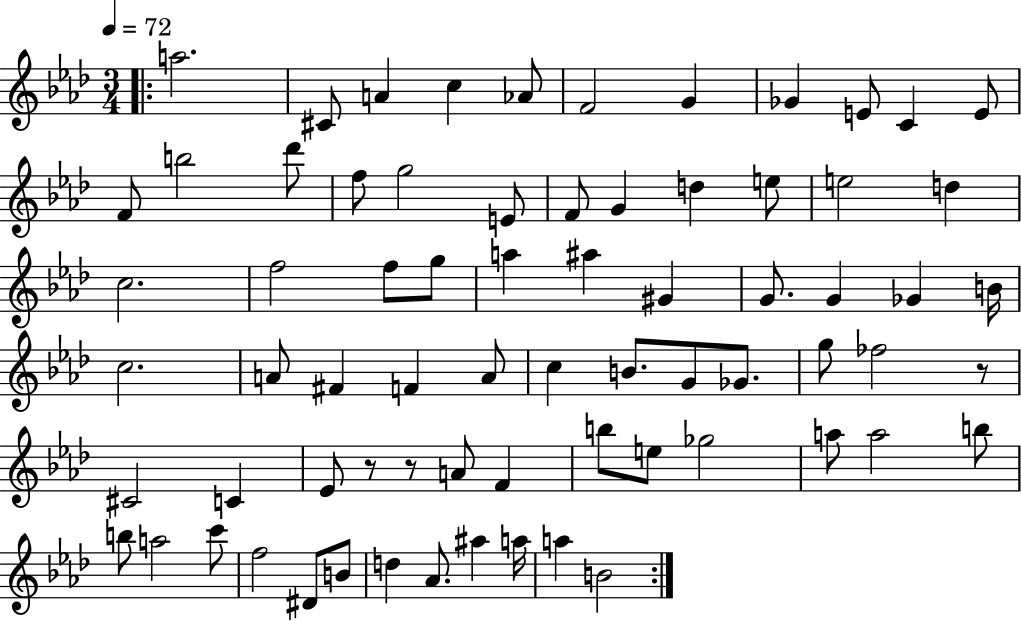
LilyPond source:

{
  \clef treble
  \numericTimeSignature
  \time 3/4
  \key aes \major
  \tempo 4 = 72
  \repeat volta 2 { \bar ".|:" a''2. | cis'8 a'4 c''4 aes'8 | f'2 g'4 | ges'4 e'8 c'4 e'8 | \break f'8 b''2 des'''8 | f''8 g''2 e'8 | f'8 g'4 d''4 e''8 | e''2 d''4 | \break c''2. | f''2 f''8 g''8 | a''4 ais''4 gis'4 | g'8. g'4 ges'4 b'16 | \break c''2. | a'8 fis'4 f'4 a'8 | c''4 b'8. g'8 ges'8. | g''8 fes''2 r8 | \break cis'2 c'4 | ees'8 r8 r8 a'8 f'4 | b''8 e''8 ges''2 | a''8 a''2 b''8 | \break b''8 a''2 c'''8 | f''2 dis'8 b'8 | d''4 aes'8. ais''4 a''16 | a''4 b'2 | \break }
}